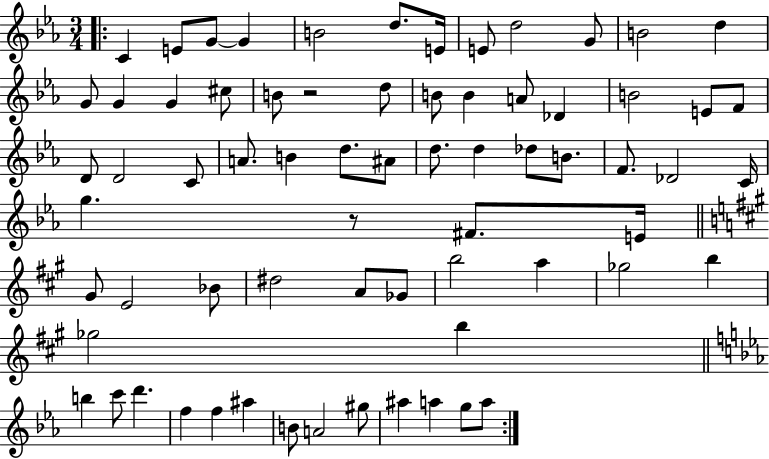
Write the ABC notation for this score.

X:1
T:
M:3/4
L:1/8
K:Eb
|: C2 =E G- G2 | =B4 d3/2 =E/2 | =E d4 G | =B4 d2 |
G G2 G2 ^c | =B z4 d | =B =B2 =A _D2 | =B4 =E F |
D D4 C | =A3/2 =B2 d3/2 ^A | d3/2 d2 _d =B3/2 | F3/2 _D4 C/2 |
g3 z ^F3/2 =E/2 ||
K:A
G E4 _B | ^d4 A _G | b4 a2 | _g4 b2 |
_g4 b2 ||
K:Cm
=b2 c' d'3 | f2 f2 ^a2 | =B =A4 ^g | ^a2 =a2 g =a :|